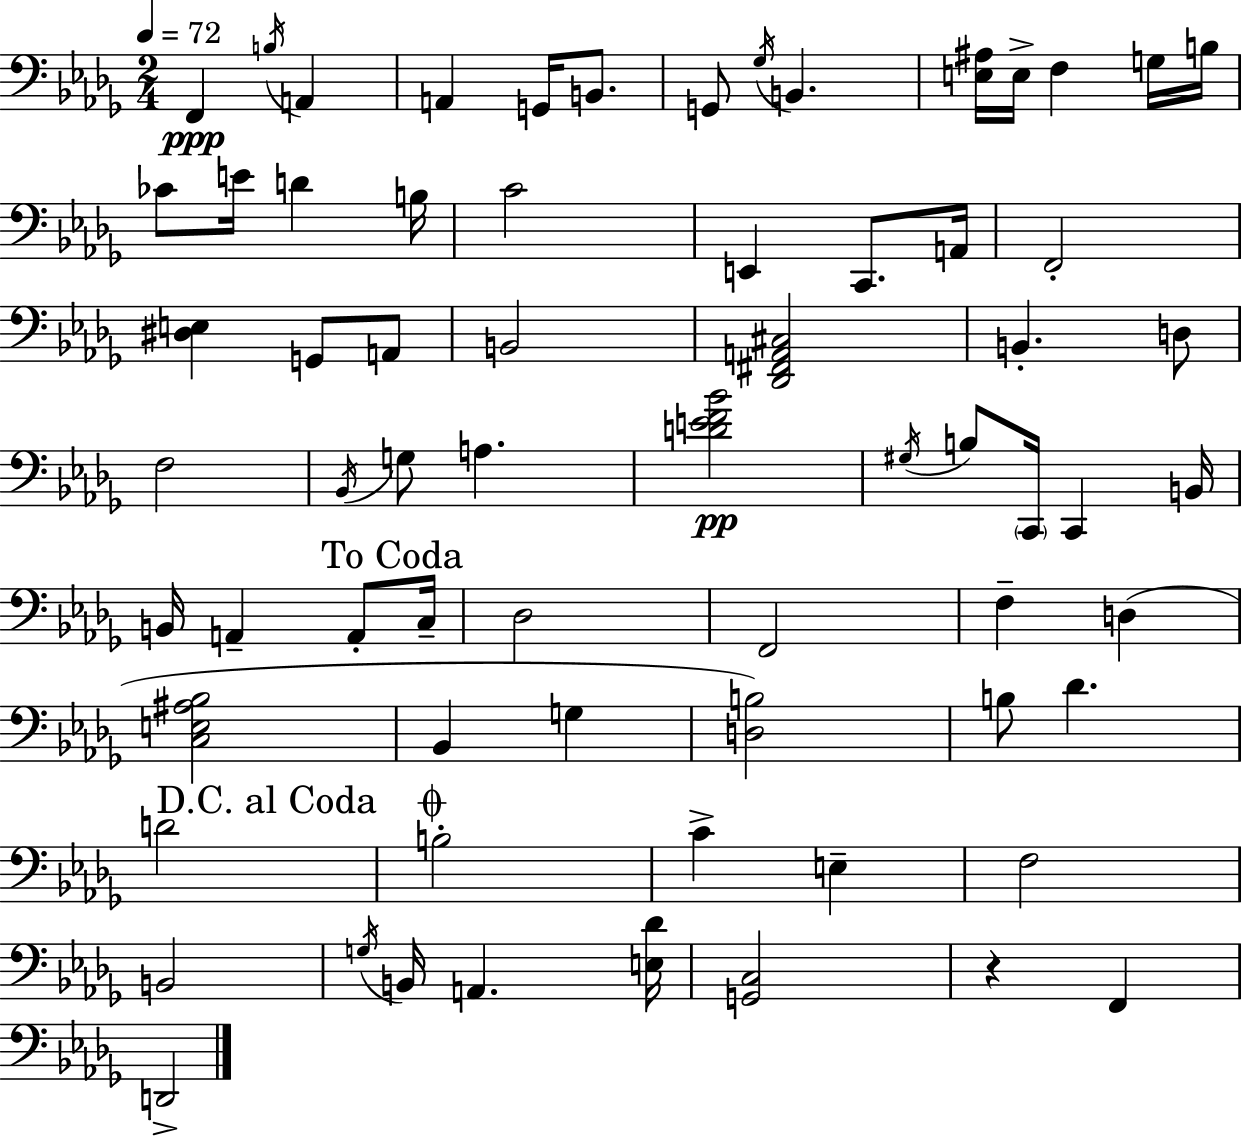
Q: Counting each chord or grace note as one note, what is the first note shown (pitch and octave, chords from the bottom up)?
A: F2